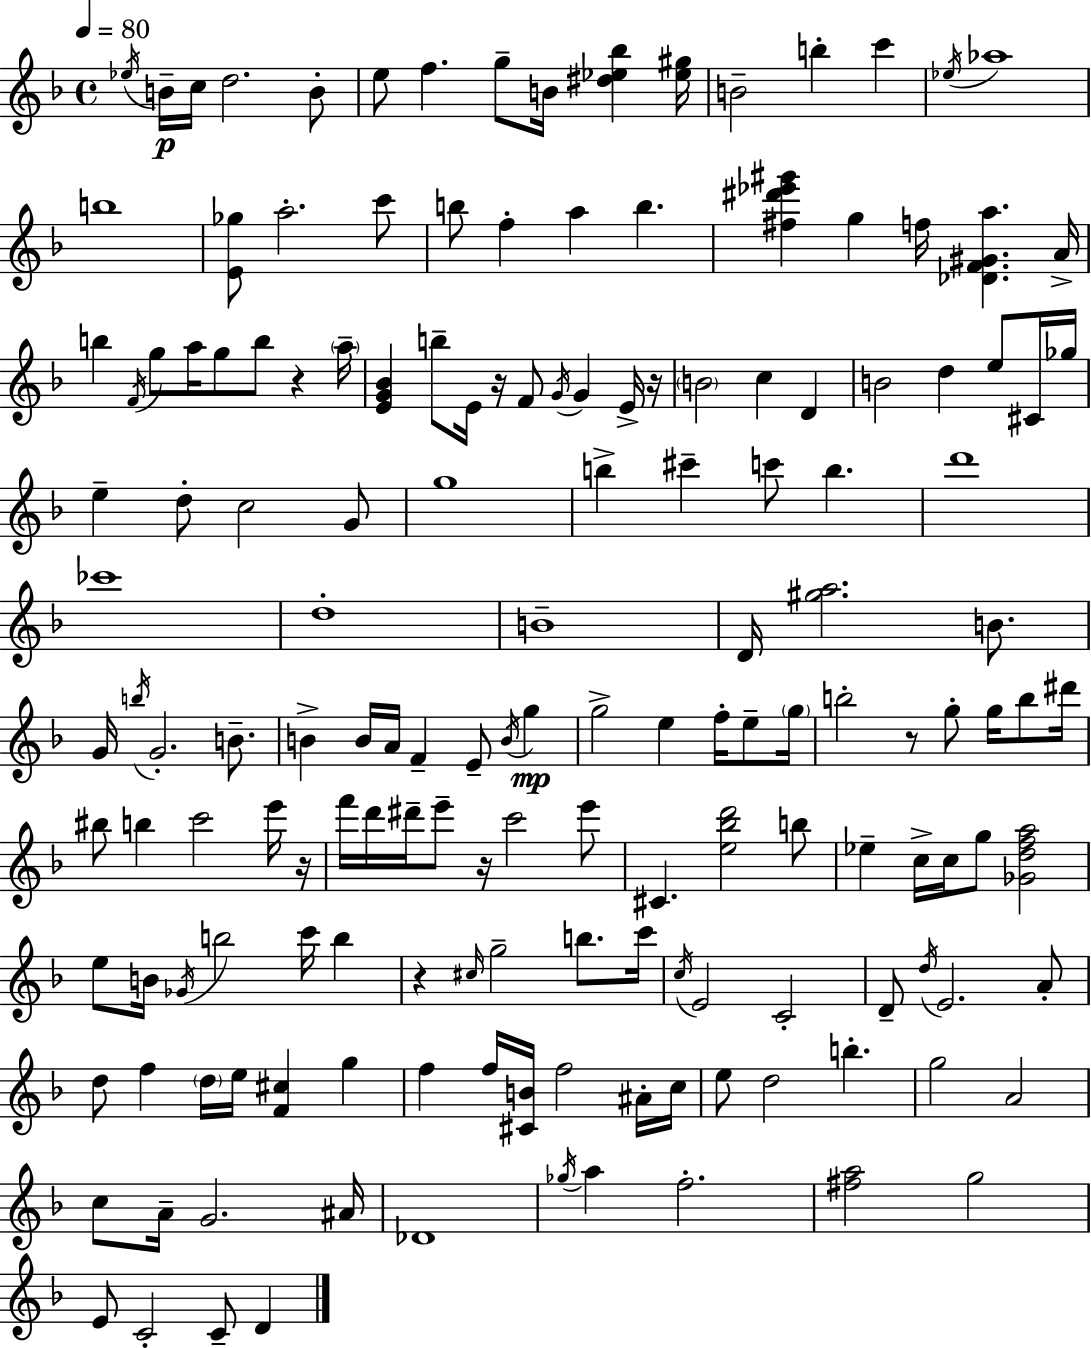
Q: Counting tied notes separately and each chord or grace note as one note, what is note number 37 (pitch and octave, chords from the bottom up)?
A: [E4,G4,Bb4]